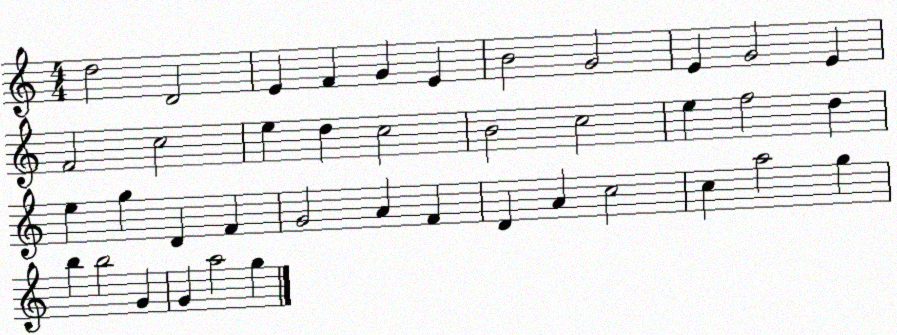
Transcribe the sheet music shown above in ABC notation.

X:1
T:
M:4/4
L:1/8
K:C
d4 D4 | E2 F2 G2 E2 | B4 G4 | E2 G4 E2 |
F4 c4 | e2 d2 c4 | B4 c4 | e2 f4 d2 |
e2 g2 D2 F2 | G4 A2 F2 | D2 A2 c4 | c2 a4 g2 |
b2 b4 G2 | G2 a4 g2 |]